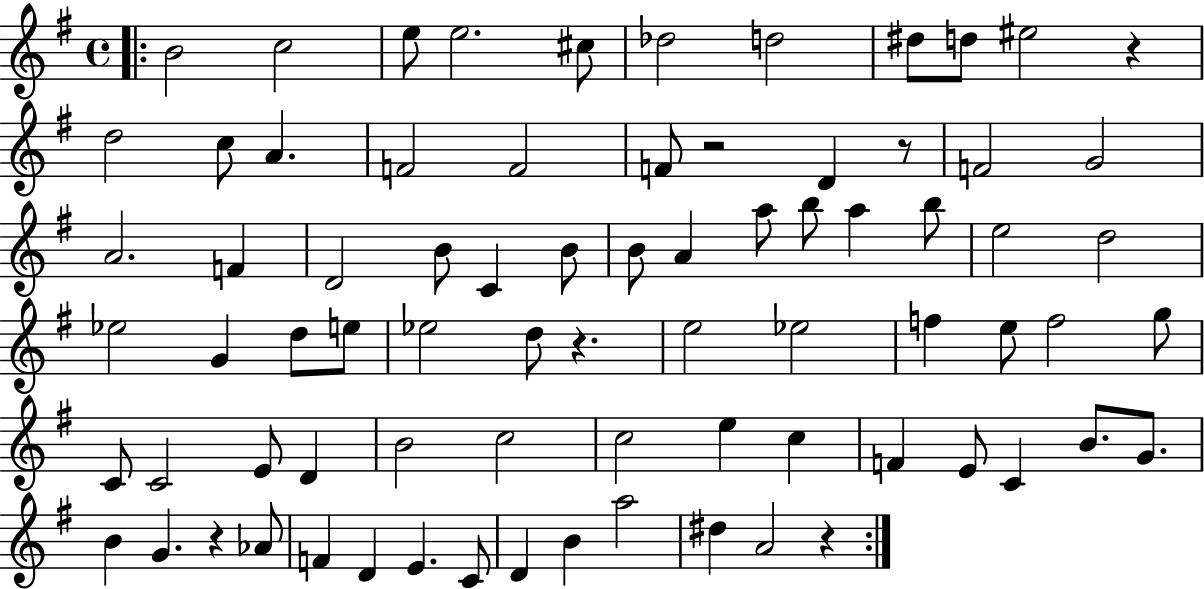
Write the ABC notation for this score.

X:1
T:
M:C
L:1/8
K:G
|: B4 c4 | e e6 ^c | _d4 =d4 | ^d =d ^e4 z2 |
d4 c A3 | =F4 =F4 | =F z4 D2 z | =F4 G4 |
A6 =F2 | D4 B C2 B | B A2 a b a2 b | e4 d4 |
_e4 G2 d =e | _e4 d z3 | e4 _e4 | =f2 e =f4 g |
C C4 E D2 | B4 c4 | c4 e2 c2 | =F2 E C2 B3/2 G3/2 |
B2 G3 z2 _A | =F2 D2 E3 C | D2 B2 a4 | ^d2 A4 z2 :|